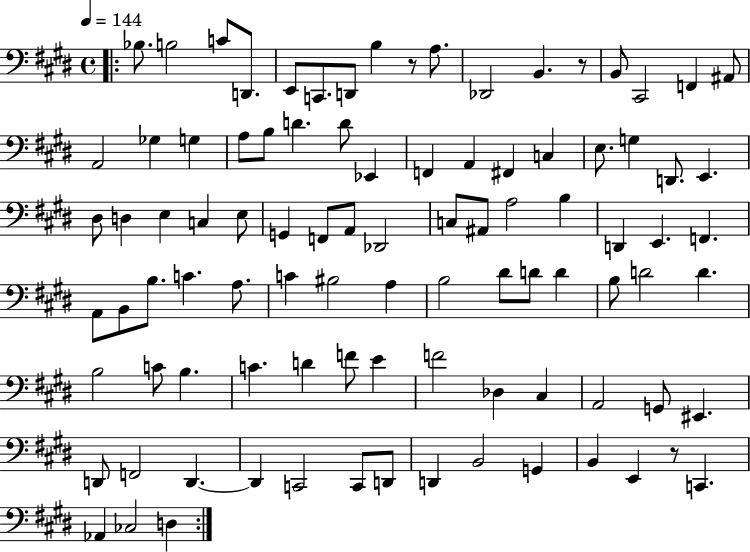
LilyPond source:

{
  \clef bass
  \time 4/4
  \defaultTimeSignature
  \key e \major
  \tempo 4 = 144
  \repeat volta 2 { \bar ".|:" bes8. b2 c'8 d,8. | e,8 c,8. d,8 b4 r8 a8. | des,2 b,4. r8 | b,8 cis,2 f,4 ais,8 | \break a,2 ges4 g4 | a8 b8 d'4. d'8 ees,4 | f,4 a,4 fis,4 c4 | e8. g4 d,8. e,4. | \break dis8 d4 e4 c4 e8 | g,4 f,8 a,8 des,2 | c8 ais,8 a2 b4 | d,4 e,4. f,4. | \break a,8 b,8 b8. c'4. a8. | c'4 bis2 a4 | b2 dis'8 d'8 d'4 | b8 d'2 d'4. | \break b2 c'8 b4. | c'4. d'4 f'8 e'4 | f'2 des4 cis4 | a,2 g,8 eis,4. | \break d,8 f,2 d,4.~ | d,4 c,2 c,8 d,8 | d,4 b,2 g,4 | b,4 e,4 r8 c,4. | \break aes,4 ces2 d4 | }
}